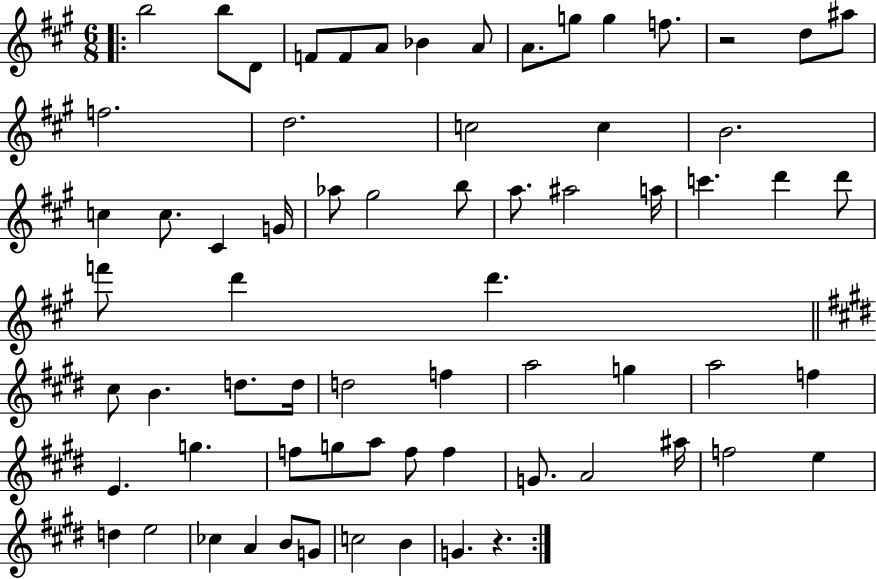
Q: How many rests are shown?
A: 2